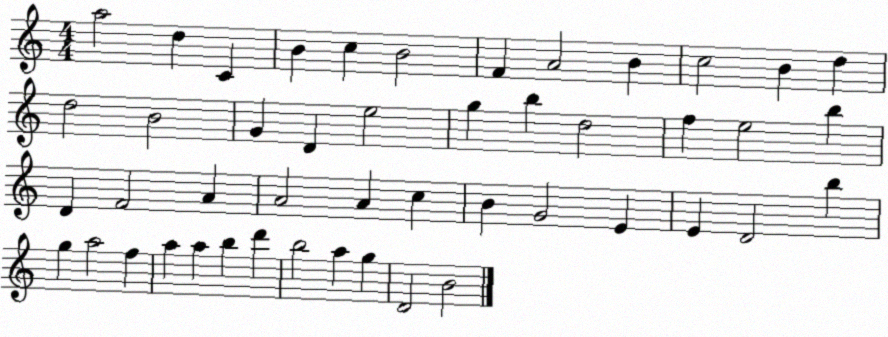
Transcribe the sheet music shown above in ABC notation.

X:1
T:
M:4/4
L:1/8
K:C
a4 d2 C2 | B2 c2 B4 | F2 A4 B2 | c4 B2 d2 |
d4 B4 | G2 D2 e4 | g2 b2 d4 | f2 e4 b2 |
D2 F4 A2 | A4 A2 c2 | B2 G4 E2 | E2 D4 b2 |
g2 a4 f2 | a2 a2 b2 d'2 | b4 a2 g2 | D4 B4 |]